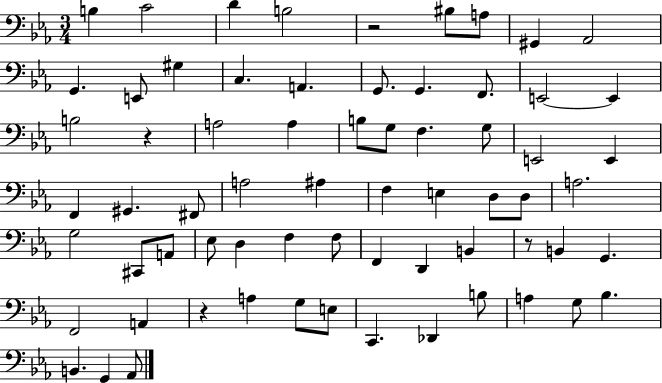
{
  \clef bass
  \numericTimeSignature
  \time 3/4
  \key ees \major
  b4 c'2 | d'4 b2 | r2 bis8 a8 | gis,4 aes,2 | \break g,4. e,8 gis4 | c4. a,4. | g,8. g,4. f,8. | e,2~ e,4 | \break b2 r4 | a2 a4 | b8 g8 f4. g8 | e,2 e,4 | \break f,4 gis,4. fis,8 | a2 ais4 | f4 e4 d8 d8 | a2. | \break g2 cis,8 a,8 | ees8 d4 f4 f8 | f,4 d,4 b,4 | r8 b,4 g,4. | \break f,2 a,4 | r4 a4 g8 e8 | c,4. des,4 b8 | a4 g8 bes4. | \break b,4. g,4 aes,8 | \bar "|."
}